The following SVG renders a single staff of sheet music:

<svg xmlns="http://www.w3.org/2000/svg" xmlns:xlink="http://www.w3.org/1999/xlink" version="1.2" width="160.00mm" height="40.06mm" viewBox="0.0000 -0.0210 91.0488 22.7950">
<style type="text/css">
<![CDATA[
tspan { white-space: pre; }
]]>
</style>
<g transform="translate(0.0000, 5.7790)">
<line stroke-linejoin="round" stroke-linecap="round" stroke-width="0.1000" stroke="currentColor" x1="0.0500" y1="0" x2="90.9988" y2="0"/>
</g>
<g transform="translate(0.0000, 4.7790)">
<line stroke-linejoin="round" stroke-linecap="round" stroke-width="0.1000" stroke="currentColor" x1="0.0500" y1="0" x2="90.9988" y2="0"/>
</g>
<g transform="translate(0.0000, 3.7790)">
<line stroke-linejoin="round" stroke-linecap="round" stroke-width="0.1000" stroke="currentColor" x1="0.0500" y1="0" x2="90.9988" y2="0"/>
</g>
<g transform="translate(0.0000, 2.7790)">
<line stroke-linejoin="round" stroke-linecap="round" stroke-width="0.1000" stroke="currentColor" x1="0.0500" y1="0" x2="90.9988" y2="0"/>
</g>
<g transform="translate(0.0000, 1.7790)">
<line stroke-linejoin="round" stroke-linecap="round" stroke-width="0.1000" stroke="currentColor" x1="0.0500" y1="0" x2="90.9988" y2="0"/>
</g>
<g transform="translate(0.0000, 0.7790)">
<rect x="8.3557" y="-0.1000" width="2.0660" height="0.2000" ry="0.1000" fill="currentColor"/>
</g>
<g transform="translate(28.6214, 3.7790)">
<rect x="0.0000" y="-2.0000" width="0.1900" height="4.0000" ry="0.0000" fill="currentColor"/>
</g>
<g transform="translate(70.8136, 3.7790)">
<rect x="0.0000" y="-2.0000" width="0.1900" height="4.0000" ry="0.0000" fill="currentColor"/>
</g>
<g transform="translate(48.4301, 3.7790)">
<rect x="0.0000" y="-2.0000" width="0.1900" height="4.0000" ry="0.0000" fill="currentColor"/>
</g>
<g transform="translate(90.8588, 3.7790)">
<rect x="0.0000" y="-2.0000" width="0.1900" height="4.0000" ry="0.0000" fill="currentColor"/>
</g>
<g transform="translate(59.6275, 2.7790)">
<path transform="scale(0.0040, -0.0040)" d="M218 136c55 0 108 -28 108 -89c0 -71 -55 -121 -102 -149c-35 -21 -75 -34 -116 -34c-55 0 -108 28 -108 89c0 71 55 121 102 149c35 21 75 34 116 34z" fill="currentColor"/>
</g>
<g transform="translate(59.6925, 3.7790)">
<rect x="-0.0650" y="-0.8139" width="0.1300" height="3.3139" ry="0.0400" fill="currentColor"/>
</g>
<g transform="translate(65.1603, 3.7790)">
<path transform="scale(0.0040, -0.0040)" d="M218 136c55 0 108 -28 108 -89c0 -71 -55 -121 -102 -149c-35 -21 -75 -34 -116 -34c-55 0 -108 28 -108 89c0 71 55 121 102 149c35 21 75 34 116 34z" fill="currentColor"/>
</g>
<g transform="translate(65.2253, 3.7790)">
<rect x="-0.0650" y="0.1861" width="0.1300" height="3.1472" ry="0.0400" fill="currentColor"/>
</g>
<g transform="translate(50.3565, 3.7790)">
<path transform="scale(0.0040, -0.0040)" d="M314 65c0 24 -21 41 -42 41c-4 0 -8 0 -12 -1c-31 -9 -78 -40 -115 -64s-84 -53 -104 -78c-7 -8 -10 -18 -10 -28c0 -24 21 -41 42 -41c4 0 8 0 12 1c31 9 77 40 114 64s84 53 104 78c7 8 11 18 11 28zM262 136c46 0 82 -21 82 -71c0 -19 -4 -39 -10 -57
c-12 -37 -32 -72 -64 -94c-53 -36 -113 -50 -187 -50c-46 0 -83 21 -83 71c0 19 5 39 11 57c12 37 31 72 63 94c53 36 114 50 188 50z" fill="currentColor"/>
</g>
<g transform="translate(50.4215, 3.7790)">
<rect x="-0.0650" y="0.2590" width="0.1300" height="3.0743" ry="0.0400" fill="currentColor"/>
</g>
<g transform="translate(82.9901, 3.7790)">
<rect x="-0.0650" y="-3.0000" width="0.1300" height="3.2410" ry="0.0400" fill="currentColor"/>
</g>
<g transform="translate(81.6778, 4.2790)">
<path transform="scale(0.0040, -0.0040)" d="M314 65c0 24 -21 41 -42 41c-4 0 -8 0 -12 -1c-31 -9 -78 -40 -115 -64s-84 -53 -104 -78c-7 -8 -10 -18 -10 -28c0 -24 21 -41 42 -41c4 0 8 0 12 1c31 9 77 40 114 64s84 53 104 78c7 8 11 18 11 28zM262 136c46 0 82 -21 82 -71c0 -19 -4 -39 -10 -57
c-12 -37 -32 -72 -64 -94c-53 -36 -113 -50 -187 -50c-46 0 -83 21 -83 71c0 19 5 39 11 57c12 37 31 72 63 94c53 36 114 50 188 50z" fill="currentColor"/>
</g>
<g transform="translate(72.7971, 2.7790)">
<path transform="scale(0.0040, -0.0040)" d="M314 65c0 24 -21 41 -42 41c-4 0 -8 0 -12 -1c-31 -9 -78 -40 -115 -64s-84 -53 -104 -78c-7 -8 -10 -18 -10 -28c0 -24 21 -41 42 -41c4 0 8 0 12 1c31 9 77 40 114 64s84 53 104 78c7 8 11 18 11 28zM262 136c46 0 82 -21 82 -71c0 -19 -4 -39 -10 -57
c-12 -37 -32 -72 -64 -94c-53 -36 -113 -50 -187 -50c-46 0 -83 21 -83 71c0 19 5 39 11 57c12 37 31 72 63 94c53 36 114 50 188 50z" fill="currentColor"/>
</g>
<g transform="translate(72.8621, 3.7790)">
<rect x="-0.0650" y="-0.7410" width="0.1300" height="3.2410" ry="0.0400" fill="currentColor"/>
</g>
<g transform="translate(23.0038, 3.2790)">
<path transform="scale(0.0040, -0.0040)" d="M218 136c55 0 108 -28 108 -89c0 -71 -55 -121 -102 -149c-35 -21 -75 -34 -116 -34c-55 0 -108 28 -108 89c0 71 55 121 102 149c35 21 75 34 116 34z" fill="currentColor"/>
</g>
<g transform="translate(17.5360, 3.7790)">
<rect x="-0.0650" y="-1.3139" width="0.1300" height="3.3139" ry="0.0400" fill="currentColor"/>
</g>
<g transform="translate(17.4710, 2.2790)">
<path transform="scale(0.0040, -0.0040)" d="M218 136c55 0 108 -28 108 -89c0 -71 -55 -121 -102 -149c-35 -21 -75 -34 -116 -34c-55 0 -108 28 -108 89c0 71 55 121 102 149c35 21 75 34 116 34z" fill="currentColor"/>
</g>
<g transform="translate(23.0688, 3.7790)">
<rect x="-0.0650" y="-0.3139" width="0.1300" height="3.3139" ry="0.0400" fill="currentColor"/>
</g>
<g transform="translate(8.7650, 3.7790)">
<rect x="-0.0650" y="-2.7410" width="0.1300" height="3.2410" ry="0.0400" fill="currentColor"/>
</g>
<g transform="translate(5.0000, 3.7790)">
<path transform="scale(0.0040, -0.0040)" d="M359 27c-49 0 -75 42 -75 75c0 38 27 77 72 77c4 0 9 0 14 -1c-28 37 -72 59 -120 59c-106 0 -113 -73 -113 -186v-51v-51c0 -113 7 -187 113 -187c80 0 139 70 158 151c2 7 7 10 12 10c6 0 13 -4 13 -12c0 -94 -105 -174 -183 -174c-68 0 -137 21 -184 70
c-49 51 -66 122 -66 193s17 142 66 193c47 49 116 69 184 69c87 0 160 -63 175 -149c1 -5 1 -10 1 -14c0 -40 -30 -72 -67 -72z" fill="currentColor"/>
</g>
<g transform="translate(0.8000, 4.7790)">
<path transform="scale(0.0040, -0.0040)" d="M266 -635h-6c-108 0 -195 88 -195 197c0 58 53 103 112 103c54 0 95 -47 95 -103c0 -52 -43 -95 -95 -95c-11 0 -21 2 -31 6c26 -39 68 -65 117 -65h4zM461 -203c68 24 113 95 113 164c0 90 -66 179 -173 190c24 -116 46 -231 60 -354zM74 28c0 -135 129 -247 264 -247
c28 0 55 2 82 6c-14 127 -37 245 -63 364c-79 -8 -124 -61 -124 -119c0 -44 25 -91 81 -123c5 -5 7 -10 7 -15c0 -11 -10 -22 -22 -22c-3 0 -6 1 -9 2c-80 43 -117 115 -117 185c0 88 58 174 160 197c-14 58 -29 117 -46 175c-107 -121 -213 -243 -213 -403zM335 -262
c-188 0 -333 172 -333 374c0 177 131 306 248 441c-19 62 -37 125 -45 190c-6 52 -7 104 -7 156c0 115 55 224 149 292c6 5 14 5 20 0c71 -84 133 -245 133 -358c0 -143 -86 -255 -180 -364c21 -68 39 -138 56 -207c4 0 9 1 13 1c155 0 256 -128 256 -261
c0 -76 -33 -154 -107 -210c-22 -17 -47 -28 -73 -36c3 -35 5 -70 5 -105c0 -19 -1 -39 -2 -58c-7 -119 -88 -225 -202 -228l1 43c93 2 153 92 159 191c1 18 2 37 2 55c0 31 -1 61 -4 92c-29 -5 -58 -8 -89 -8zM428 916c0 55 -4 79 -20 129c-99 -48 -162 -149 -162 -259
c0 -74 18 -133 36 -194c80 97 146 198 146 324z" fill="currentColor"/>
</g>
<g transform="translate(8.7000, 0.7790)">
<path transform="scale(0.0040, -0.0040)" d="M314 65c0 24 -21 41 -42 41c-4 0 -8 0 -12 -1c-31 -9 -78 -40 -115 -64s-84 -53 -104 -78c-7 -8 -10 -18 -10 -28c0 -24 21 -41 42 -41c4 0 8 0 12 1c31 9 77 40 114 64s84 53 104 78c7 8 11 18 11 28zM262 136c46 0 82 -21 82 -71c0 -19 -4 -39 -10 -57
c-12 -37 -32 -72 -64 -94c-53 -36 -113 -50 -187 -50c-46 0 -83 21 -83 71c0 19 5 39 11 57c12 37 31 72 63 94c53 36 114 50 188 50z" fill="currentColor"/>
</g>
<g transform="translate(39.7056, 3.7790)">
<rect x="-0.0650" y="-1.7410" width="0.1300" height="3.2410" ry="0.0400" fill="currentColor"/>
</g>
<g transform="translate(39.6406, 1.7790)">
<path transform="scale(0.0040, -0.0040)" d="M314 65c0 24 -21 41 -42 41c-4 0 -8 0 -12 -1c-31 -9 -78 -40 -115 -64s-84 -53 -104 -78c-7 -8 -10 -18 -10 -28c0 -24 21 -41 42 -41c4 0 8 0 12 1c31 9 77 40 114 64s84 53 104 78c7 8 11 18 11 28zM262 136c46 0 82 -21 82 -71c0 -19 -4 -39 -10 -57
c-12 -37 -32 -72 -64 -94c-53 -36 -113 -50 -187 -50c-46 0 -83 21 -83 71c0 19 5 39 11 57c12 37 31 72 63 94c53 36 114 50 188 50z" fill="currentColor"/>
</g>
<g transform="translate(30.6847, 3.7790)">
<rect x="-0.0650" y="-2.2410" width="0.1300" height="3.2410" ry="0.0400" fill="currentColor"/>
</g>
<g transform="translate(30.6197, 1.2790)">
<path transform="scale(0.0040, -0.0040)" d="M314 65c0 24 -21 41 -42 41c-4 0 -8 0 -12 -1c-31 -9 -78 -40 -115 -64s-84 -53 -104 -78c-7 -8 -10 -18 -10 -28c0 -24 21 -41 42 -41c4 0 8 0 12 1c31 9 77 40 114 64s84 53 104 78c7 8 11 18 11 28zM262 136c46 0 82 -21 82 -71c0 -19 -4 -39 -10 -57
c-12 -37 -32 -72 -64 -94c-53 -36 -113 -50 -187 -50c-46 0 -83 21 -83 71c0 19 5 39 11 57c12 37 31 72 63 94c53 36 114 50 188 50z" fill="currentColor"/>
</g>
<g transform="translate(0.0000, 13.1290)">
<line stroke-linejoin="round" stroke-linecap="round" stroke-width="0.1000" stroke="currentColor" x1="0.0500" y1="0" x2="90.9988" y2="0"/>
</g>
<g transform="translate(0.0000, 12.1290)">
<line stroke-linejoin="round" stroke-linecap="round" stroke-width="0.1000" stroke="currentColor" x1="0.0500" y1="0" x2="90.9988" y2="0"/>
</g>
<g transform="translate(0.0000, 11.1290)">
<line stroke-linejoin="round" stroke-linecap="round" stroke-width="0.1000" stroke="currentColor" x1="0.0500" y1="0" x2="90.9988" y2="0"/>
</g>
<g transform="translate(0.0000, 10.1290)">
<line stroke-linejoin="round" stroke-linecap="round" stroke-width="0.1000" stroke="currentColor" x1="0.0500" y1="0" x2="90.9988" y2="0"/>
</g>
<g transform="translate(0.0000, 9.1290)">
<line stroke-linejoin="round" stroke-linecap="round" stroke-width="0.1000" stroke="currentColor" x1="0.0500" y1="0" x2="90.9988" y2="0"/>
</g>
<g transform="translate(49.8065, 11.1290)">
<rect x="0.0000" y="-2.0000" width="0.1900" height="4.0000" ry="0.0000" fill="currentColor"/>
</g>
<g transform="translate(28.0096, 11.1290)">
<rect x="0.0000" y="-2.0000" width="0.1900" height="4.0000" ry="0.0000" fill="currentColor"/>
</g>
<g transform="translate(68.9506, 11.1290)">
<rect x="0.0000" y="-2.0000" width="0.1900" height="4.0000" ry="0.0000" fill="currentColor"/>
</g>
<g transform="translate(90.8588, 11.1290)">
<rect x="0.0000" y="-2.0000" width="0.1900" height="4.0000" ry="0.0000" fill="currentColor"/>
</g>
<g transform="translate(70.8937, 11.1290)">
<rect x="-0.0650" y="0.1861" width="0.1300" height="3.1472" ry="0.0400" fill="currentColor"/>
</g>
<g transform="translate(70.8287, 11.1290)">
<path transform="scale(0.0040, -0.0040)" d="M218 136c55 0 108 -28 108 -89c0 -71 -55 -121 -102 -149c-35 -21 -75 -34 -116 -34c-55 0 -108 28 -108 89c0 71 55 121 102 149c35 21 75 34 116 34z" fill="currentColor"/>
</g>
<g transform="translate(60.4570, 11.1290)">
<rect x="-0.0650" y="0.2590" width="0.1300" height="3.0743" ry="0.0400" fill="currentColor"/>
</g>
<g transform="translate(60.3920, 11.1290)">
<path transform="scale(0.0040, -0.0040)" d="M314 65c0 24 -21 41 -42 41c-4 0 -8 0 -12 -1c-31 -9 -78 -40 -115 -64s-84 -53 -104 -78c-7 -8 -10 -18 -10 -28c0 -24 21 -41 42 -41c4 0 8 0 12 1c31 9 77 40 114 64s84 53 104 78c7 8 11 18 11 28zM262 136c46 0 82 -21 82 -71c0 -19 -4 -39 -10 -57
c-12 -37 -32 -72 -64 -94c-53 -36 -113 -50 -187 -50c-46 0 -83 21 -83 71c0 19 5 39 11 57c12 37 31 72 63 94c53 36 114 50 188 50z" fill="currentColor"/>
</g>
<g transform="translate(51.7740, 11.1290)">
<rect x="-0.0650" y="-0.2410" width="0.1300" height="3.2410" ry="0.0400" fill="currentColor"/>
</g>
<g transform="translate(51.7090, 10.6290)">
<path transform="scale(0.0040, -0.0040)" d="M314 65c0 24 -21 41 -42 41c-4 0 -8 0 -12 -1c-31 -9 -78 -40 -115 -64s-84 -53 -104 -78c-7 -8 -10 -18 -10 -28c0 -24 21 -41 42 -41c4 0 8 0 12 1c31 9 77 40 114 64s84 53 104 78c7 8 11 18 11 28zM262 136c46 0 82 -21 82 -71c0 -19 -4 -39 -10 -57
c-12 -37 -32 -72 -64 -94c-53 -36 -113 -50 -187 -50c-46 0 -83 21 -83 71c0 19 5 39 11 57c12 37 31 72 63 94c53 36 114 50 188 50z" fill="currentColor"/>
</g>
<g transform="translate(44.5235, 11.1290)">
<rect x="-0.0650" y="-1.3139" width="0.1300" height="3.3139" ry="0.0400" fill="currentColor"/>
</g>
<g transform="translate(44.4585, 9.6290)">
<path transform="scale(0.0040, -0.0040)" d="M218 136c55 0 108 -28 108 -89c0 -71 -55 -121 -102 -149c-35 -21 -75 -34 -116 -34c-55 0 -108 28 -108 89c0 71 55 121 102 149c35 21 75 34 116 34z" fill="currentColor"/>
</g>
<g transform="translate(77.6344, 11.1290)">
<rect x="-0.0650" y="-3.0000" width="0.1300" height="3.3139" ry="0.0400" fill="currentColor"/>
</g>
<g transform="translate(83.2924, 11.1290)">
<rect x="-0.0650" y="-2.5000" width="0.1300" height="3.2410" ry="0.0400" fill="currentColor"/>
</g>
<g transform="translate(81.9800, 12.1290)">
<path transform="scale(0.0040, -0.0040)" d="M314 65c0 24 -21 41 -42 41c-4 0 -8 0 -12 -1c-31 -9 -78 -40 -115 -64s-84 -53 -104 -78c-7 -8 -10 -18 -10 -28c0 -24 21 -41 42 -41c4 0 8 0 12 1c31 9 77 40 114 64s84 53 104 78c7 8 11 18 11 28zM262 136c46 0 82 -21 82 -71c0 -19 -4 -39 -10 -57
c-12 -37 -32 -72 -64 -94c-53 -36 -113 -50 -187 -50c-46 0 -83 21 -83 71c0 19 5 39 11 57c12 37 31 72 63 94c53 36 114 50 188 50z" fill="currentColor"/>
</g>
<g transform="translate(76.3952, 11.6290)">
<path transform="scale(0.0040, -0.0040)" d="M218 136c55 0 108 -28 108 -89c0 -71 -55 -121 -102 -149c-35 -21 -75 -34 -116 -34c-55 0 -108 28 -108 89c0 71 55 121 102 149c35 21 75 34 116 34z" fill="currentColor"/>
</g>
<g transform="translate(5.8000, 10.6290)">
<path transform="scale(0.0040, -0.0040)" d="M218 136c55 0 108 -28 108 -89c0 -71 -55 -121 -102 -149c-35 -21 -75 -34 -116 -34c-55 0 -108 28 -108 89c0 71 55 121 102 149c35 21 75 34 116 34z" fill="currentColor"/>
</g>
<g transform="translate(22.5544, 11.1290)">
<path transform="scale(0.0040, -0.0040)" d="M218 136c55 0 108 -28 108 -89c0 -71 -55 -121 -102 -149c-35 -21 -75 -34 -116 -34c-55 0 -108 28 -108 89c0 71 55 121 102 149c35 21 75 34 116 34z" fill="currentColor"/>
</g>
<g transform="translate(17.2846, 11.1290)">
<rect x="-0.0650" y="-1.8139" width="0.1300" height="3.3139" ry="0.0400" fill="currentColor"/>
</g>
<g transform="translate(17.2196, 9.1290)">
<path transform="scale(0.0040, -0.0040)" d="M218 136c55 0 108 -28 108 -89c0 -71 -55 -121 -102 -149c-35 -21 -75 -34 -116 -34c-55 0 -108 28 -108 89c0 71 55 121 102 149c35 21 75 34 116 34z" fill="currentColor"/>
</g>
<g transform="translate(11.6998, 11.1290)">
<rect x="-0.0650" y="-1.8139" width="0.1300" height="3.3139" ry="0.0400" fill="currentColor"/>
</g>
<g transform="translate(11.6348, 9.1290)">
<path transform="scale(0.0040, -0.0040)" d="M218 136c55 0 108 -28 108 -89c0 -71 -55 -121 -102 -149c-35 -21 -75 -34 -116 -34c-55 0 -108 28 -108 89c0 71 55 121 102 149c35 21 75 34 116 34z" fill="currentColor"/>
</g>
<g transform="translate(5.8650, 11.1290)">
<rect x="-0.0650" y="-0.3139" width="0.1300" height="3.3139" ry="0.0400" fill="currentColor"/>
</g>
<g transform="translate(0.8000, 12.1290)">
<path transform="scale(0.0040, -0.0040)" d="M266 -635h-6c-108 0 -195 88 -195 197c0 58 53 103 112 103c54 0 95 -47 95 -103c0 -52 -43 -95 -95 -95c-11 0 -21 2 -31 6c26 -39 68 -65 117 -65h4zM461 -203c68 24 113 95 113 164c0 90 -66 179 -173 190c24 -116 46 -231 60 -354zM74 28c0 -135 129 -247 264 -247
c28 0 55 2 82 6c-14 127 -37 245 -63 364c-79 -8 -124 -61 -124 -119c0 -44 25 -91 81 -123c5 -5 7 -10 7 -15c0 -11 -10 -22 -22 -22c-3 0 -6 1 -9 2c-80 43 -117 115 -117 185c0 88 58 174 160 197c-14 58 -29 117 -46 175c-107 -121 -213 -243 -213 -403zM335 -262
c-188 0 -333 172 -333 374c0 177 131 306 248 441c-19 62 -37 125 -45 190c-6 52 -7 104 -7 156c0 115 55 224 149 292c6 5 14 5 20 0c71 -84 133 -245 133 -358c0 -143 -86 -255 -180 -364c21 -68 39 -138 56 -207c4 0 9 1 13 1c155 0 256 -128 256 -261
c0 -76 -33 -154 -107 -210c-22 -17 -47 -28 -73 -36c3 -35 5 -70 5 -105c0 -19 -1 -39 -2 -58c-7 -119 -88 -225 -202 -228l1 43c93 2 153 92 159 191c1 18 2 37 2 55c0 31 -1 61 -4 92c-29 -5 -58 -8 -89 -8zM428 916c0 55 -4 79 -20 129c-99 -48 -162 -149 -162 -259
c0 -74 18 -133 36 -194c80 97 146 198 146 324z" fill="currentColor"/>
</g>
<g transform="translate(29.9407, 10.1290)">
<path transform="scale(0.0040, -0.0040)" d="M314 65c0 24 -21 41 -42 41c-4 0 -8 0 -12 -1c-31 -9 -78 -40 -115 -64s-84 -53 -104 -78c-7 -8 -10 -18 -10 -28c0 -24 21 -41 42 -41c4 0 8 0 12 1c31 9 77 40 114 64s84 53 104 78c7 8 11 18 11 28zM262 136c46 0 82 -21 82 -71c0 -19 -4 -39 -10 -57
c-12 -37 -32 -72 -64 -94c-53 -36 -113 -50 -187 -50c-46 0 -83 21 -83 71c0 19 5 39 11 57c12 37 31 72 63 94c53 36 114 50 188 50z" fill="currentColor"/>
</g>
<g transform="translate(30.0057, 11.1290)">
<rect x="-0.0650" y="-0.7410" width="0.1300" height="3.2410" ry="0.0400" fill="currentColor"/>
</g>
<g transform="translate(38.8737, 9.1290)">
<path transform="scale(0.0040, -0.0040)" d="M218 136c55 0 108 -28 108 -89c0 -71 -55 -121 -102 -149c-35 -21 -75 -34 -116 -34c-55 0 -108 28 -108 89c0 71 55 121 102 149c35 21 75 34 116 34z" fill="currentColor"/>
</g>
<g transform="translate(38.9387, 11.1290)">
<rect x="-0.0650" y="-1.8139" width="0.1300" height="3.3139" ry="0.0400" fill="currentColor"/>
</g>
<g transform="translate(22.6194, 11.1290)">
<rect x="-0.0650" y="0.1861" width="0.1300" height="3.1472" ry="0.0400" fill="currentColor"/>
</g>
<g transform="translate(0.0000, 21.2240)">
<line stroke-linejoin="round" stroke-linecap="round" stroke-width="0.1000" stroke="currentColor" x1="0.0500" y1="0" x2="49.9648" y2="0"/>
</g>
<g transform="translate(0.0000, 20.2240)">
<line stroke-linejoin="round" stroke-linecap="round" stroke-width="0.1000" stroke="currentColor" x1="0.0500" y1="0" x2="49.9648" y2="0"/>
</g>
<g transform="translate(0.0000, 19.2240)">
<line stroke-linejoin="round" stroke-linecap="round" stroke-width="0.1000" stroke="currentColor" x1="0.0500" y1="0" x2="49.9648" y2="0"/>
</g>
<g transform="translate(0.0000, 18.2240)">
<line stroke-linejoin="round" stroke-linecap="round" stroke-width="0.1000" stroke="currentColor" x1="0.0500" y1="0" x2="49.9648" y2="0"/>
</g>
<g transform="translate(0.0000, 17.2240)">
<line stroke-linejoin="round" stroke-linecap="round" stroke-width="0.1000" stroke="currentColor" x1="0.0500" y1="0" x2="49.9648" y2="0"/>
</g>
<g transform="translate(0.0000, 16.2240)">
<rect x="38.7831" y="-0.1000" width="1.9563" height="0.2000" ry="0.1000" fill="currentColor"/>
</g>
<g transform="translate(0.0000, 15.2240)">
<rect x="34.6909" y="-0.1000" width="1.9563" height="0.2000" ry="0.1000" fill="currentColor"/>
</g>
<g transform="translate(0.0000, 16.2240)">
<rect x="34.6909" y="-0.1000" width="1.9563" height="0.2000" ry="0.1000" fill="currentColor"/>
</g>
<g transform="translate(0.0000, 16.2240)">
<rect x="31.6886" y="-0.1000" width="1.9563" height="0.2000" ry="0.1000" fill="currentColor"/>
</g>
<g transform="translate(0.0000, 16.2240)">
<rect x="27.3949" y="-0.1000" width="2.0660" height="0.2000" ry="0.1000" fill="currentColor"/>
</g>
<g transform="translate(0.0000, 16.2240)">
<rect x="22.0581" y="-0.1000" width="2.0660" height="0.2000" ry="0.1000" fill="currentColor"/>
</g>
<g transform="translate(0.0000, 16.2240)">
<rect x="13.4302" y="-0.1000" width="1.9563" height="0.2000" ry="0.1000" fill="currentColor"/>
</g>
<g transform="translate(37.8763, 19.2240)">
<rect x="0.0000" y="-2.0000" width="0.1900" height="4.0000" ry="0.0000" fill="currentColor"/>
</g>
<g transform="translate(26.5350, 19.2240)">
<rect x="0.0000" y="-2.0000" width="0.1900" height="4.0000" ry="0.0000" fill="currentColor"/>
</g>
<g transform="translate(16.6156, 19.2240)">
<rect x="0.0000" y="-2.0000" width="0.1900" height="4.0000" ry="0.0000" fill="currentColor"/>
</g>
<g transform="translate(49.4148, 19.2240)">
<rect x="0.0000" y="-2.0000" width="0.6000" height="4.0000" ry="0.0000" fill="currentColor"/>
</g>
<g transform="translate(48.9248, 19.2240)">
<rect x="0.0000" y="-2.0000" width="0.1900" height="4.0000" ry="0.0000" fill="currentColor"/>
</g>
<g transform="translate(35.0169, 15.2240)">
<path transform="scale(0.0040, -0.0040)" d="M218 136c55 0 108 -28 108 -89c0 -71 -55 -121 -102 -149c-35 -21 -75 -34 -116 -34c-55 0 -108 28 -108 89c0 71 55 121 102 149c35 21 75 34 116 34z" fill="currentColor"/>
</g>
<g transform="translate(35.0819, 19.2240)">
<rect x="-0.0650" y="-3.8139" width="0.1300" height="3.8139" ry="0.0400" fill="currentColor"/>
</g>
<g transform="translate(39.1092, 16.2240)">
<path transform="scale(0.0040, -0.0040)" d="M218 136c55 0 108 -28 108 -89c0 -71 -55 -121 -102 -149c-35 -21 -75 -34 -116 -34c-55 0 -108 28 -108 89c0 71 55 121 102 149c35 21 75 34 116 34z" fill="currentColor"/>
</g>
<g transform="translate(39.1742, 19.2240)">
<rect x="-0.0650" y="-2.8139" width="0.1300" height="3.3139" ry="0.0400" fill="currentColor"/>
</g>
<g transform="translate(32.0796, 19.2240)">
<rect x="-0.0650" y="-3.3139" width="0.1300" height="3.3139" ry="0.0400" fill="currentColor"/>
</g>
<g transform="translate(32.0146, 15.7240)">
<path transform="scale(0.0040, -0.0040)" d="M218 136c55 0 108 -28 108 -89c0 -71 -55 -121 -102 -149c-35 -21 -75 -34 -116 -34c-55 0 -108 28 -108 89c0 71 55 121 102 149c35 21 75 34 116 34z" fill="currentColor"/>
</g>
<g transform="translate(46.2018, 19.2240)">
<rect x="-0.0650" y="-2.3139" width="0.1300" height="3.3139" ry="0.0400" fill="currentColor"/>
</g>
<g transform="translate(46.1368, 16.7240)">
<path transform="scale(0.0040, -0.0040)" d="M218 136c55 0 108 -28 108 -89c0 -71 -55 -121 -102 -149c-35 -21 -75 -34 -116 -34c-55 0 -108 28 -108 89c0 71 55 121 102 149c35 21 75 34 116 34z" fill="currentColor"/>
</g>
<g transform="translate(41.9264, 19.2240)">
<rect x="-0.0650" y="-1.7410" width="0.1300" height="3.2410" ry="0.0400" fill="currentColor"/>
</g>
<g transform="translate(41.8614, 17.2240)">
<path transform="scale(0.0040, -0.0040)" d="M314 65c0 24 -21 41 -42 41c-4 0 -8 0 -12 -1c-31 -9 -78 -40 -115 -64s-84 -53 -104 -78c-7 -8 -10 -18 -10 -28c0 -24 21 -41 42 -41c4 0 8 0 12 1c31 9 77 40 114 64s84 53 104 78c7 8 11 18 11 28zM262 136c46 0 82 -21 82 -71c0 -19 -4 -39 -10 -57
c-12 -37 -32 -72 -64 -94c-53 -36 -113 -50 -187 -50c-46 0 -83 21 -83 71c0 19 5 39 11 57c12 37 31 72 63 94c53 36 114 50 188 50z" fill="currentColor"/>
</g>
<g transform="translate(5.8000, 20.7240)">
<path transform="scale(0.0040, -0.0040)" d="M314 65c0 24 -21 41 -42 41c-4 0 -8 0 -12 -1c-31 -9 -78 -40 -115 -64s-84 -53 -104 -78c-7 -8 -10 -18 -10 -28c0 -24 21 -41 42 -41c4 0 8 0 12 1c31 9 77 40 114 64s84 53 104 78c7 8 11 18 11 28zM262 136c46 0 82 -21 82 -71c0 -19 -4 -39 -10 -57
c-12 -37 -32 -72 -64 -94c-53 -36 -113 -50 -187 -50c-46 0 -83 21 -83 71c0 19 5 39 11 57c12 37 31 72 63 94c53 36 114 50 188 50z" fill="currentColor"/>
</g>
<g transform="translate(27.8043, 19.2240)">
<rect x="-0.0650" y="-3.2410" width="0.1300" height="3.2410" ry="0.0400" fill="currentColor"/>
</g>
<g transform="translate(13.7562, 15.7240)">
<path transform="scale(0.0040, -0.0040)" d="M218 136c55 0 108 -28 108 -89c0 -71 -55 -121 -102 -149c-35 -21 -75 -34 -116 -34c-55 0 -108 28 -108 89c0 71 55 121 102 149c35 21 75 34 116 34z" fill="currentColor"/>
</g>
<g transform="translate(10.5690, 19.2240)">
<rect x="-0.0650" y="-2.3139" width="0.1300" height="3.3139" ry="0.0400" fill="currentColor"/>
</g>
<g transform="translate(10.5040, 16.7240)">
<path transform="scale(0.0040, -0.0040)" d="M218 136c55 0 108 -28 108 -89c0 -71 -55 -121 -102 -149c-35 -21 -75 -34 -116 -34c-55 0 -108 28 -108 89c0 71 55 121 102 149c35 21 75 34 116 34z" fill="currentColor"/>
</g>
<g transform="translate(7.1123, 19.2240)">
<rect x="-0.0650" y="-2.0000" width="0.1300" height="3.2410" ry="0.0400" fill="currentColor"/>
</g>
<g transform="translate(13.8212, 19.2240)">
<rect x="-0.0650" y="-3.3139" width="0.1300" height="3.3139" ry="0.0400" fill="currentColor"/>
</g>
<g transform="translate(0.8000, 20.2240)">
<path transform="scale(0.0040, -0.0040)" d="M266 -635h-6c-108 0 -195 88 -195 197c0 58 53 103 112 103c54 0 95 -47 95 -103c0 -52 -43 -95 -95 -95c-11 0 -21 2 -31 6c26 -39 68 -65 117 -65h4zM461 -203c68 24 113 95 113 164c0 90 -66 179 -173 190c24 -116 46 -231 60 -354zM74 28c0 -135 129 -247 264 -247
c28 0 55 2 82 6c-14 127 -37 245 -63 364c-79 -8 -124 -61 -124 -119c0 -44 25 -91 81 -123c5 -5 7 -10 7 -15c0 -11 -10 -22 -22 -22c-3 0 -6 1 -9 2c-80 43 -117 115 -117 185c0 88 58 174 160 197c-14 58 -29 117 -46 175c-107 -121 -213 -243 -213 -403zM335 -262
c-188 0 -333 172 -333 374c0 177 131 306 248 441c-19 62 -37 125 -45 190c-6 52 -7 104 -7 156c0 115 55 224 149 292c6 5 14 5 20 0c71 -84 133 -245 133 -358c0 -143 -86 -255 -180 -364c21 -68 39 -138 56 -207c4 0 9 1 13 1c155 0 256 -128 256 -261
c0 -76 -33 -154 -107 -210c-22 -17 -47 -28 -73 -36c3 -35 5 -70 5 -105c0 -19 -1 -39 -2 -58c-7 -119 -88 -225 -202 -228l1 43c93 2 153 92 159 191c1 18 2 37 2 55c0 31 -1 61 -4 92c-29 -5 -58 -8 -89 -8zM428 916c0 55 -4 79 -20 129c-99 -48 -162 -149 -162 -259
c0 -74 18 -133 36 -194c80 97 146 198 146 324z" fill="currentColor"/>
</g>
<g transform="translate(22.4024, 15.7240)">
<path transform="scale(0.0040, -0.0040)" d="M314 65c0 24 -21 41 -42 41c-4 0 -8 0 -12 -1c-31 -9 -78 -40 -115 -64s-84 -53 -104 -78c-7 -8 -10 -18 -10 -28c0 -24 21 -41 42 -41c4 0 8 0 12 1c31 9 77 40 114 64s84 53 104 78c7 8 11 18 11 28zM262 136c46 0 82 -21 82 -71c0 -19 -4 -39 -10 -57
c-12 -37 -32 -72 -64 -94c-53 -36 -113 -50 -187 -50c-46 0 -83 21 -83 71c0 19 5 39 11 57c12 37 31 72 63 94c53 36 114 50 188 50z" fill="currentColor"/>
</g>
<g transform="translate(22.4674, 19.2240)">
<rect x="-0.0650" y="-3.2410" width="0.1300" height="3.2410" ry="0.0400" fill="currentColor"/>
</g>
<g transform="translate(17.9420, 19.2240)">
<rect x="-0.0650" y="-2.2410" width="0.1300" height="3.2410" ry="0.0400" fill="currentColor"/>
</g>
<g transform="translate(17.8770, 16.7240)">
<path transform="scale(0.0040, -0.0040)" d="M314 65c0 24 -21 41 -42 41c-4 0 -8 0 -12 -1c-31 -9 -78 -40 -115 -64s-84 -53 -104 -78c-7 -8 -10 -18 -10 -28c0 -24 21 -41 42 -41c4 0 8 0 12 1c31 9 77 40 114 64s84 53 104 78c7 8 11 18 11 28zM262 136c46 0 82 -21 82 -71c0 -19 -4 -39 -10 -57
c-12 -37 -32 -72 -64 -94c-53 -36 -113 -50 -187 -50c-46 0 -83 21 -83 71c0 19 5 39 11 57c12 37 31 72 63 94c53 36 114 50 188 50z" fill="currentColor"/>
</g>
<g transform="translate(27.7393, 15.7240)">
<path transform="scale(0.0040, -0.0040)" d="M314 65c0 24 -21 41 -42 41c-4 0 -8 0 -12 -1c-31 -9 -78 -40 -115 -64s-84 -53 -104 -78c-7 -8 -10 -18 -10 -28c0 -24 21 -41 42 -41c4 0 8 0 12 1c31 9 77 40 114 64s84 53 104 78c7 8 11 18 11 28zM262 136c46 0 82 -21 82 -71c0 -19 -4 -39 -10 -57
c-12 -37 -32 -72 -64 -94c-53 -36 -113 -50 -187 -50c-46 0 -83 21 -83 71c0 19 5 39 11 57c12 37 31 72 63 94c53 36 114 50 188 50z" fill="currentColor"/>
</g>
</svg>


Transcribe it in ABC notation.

X:1
T:
M:C
L:1/8
K:C
a4 e2 c2 | g4 f4 | B4 d2 B2 | d4 A4 |
c2 f2 f2 B2 | d4 f2 e2 | c4 B4 | B2 A2 G4 |
F4 g2 b2 | g4 b4 | b4 b2 c'2 | a2 f4 g2 |]